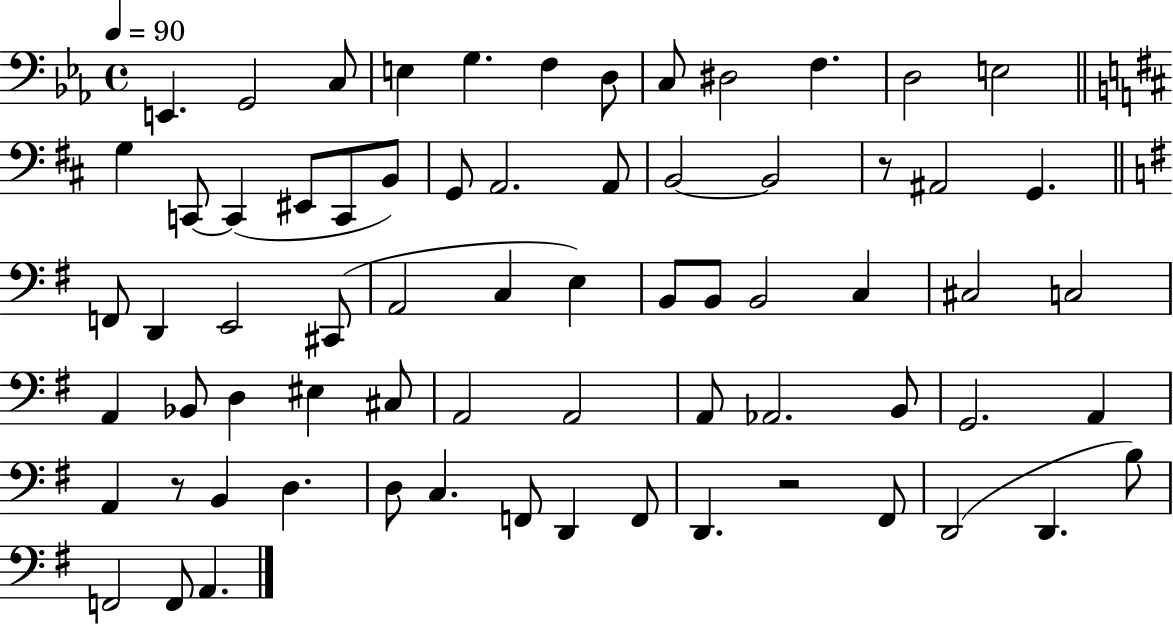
{
  \clef bass
  \time 4/4
  \defaultTimeSignature
  \key ees \major
  \tempo 4 = 90
  e,4. g,2 c8 | e4 g4. f4 d8 | c8 dis2 f4. | d2 e2 | \break \bar "||" \break \key d \major g4 c,8~ c,4( eis,8 c,8 b,8) | g,8 a,2. a,8 | b,2~ b,2 | r8 ais,2 g,4. | \break \bar "||" \break \key g \major f,8 d,4 e,2 cis,8( | a,2 c4 e4) | b,8 b,8 b,2 c4 | cis2 c2 | \break a,4 bes,8 d4 eis4 cis8 | a,2 a,2 | a,8 aes,2. b,8 | g,2. a,4 | \break a,4 r8 b,4 d4. | d8 c4. f,8 d,4 f,8 | d,4. r2 fis,8 | d,2( d,4. b8) | \break f,2 f,8 a,4. | \bar "|."
}